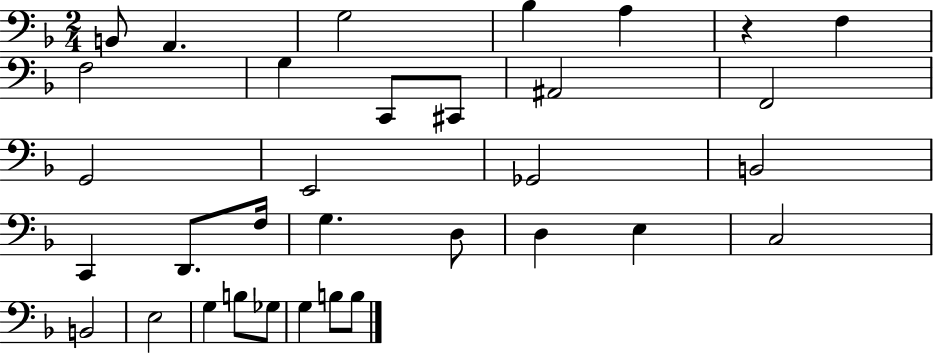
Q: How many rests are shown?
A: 1